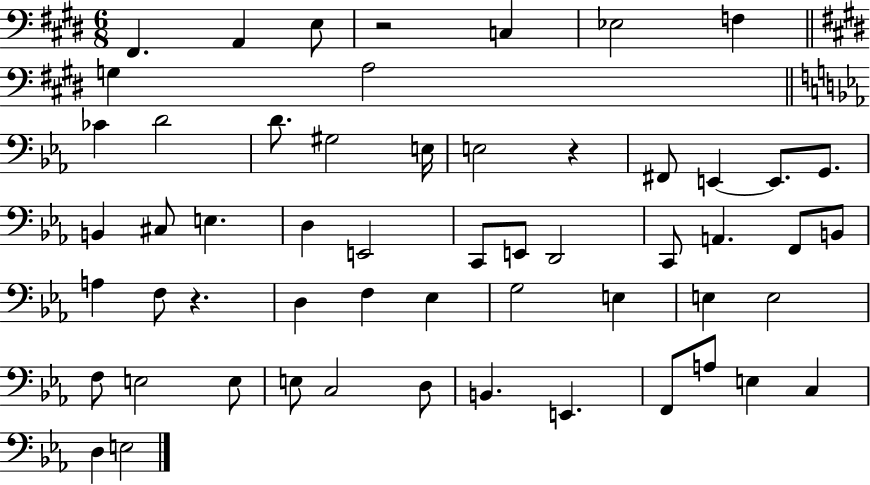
{
  \clef bass
  \numericTimeSignature
  \time 6/8
  \key e \major
  fis,4. a,4 e8 | r2 c4 | ees2 f4 | \bar "||" \break \key e \major g4 a2 | \bar "||" \break \key c \minor ces'4 d'2 | d'8. gis2 e16 | e2 r4 | fis,8 e,4~ e,8. g,8. | \break b,4 cis8 e4. | d4 e,2 | c,8 e,8 d,2 | c,8 a,4. f,8 b,8 | \break a4 f8 r4. | d4 f4 ees4 | g2 e4 | e4 e2 | \break f8 e2 e8 | e8 c2 d8 | b,4. e,4. | f,8 a8 e4 c4 | \break d4 e2 | \bar "|."
}